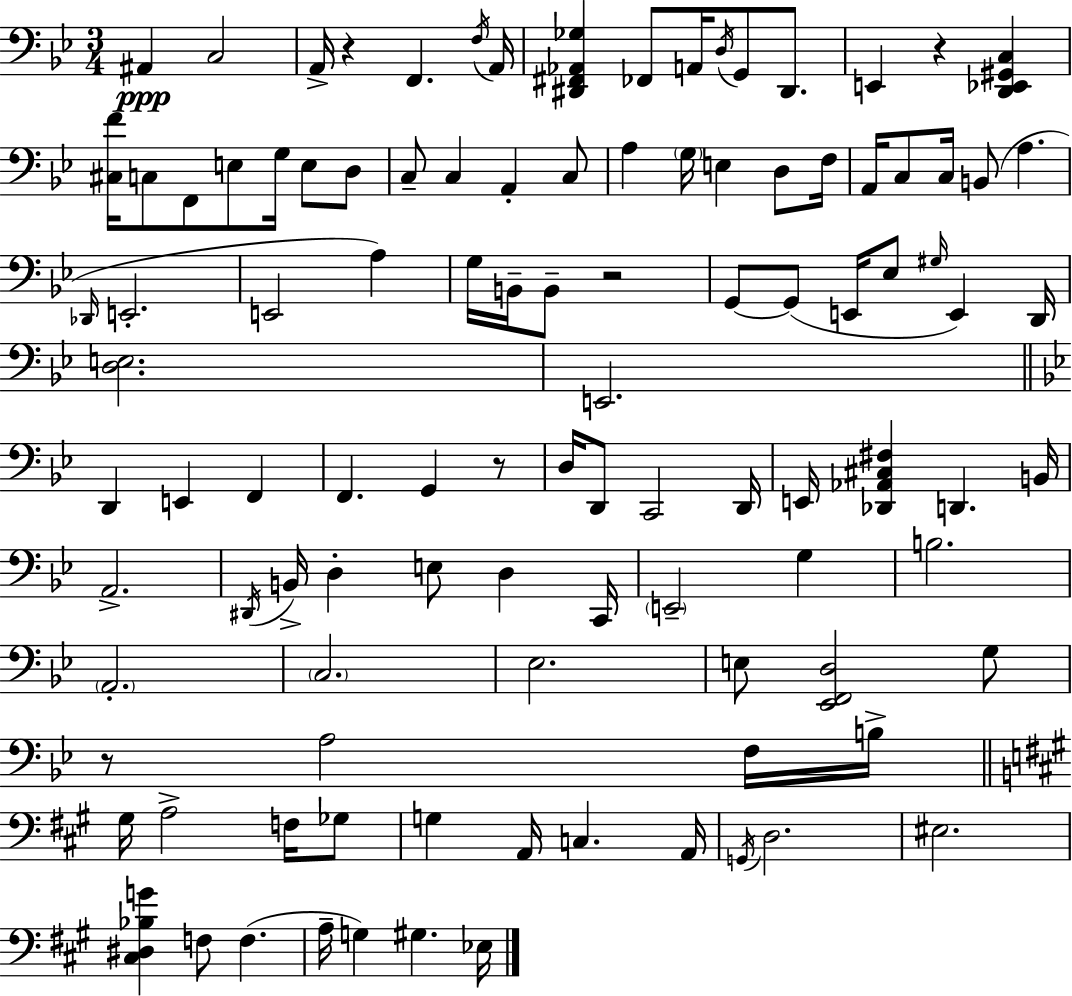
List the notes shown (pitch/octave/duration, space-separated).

A#2/q C3/h A2/s R/q F2/q. {F3/s} A2/s [D#2,F#2,Ab2,Gb3]/q Fb2/e A2/s {D3/s} G2/e D#2/e. E2/q R/q [D2,Eb2,G#2,C3]/q [C#3,F4]/s C3/e F2/e E3/e G3/s E3/e D3/e C3/e C3/q A2/q C3/e A3/q G3/s E3/q D3/e F3/s A2/s C3/e C3/s B2/e A3/q. {Db2/s} E2/h. E2/h A3/q G3/s B2/s B2/e R/h G2/e G2/e E2/s Eb3/e {G#3/s} E2/q D2/s [D3,E3]/h. E2/h. D2/q E2/q F2/q F2/q. G2/q R/e D3/s D2/e C2/h D2/s E2/s [Db2,Ab2,C#3,F#3]/q D2/q. B2/s A2/h. {D#2/s} B2/s D3/q E3/e D3/q C2/s E2/h G3/q B3/h. A2/h. C3/h. Eb3/h. E3/e [Eb2,F2,D3]/h G3/e R/e A3/h F3/s B3/s G#3/s A3/h F3/s Gb3/e G3/q A2/s C3/q. A2/s {G2/s} D3/h. E#3/h. [C#3,D#3,Bb3,G4]/q F3/e F3/q. A3/s G3/q G#3/q. Eb3/s